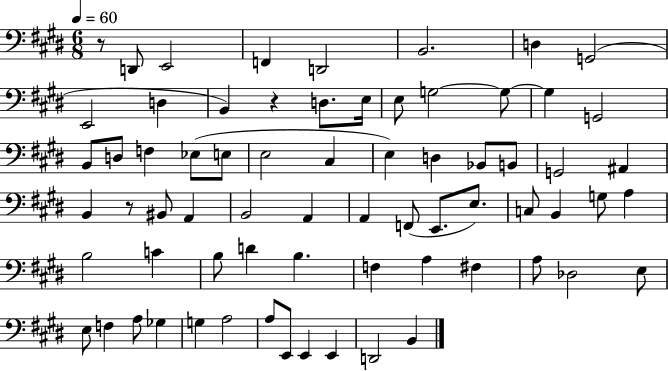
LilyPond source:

{
  \clef bass
  \numericTimeSignature
  \time 6/8
  \key e \major
  \tempo 4 = 60
  r8 d,8 e,2 | f,4 d,2 | b,2. | d4 g,2( | \break e,2 d4 | b,4) r4 d8. e16 | e8 g2~ g8~ | g4 g,2 | \break b,8 d8 f4 ees8( e8 | e2 cis4 | e4) d4 bes,8 b,8 | g,2 ais,4 | \break b,4 r8 bis,8 a,4 | b,2 a,4 | a,4 f,8( e,8. e8.) | c8 b,4 g8 a4 | \break b2 c'4 | b8 d'4 b4. | f4 a4 fis4 | a8 des2 e8 | \break e8 f4 a8 ges4 | g4 a2 | a8 e,8 e,4 e,4 | d,2 b,4 | \break \bar "|."
}